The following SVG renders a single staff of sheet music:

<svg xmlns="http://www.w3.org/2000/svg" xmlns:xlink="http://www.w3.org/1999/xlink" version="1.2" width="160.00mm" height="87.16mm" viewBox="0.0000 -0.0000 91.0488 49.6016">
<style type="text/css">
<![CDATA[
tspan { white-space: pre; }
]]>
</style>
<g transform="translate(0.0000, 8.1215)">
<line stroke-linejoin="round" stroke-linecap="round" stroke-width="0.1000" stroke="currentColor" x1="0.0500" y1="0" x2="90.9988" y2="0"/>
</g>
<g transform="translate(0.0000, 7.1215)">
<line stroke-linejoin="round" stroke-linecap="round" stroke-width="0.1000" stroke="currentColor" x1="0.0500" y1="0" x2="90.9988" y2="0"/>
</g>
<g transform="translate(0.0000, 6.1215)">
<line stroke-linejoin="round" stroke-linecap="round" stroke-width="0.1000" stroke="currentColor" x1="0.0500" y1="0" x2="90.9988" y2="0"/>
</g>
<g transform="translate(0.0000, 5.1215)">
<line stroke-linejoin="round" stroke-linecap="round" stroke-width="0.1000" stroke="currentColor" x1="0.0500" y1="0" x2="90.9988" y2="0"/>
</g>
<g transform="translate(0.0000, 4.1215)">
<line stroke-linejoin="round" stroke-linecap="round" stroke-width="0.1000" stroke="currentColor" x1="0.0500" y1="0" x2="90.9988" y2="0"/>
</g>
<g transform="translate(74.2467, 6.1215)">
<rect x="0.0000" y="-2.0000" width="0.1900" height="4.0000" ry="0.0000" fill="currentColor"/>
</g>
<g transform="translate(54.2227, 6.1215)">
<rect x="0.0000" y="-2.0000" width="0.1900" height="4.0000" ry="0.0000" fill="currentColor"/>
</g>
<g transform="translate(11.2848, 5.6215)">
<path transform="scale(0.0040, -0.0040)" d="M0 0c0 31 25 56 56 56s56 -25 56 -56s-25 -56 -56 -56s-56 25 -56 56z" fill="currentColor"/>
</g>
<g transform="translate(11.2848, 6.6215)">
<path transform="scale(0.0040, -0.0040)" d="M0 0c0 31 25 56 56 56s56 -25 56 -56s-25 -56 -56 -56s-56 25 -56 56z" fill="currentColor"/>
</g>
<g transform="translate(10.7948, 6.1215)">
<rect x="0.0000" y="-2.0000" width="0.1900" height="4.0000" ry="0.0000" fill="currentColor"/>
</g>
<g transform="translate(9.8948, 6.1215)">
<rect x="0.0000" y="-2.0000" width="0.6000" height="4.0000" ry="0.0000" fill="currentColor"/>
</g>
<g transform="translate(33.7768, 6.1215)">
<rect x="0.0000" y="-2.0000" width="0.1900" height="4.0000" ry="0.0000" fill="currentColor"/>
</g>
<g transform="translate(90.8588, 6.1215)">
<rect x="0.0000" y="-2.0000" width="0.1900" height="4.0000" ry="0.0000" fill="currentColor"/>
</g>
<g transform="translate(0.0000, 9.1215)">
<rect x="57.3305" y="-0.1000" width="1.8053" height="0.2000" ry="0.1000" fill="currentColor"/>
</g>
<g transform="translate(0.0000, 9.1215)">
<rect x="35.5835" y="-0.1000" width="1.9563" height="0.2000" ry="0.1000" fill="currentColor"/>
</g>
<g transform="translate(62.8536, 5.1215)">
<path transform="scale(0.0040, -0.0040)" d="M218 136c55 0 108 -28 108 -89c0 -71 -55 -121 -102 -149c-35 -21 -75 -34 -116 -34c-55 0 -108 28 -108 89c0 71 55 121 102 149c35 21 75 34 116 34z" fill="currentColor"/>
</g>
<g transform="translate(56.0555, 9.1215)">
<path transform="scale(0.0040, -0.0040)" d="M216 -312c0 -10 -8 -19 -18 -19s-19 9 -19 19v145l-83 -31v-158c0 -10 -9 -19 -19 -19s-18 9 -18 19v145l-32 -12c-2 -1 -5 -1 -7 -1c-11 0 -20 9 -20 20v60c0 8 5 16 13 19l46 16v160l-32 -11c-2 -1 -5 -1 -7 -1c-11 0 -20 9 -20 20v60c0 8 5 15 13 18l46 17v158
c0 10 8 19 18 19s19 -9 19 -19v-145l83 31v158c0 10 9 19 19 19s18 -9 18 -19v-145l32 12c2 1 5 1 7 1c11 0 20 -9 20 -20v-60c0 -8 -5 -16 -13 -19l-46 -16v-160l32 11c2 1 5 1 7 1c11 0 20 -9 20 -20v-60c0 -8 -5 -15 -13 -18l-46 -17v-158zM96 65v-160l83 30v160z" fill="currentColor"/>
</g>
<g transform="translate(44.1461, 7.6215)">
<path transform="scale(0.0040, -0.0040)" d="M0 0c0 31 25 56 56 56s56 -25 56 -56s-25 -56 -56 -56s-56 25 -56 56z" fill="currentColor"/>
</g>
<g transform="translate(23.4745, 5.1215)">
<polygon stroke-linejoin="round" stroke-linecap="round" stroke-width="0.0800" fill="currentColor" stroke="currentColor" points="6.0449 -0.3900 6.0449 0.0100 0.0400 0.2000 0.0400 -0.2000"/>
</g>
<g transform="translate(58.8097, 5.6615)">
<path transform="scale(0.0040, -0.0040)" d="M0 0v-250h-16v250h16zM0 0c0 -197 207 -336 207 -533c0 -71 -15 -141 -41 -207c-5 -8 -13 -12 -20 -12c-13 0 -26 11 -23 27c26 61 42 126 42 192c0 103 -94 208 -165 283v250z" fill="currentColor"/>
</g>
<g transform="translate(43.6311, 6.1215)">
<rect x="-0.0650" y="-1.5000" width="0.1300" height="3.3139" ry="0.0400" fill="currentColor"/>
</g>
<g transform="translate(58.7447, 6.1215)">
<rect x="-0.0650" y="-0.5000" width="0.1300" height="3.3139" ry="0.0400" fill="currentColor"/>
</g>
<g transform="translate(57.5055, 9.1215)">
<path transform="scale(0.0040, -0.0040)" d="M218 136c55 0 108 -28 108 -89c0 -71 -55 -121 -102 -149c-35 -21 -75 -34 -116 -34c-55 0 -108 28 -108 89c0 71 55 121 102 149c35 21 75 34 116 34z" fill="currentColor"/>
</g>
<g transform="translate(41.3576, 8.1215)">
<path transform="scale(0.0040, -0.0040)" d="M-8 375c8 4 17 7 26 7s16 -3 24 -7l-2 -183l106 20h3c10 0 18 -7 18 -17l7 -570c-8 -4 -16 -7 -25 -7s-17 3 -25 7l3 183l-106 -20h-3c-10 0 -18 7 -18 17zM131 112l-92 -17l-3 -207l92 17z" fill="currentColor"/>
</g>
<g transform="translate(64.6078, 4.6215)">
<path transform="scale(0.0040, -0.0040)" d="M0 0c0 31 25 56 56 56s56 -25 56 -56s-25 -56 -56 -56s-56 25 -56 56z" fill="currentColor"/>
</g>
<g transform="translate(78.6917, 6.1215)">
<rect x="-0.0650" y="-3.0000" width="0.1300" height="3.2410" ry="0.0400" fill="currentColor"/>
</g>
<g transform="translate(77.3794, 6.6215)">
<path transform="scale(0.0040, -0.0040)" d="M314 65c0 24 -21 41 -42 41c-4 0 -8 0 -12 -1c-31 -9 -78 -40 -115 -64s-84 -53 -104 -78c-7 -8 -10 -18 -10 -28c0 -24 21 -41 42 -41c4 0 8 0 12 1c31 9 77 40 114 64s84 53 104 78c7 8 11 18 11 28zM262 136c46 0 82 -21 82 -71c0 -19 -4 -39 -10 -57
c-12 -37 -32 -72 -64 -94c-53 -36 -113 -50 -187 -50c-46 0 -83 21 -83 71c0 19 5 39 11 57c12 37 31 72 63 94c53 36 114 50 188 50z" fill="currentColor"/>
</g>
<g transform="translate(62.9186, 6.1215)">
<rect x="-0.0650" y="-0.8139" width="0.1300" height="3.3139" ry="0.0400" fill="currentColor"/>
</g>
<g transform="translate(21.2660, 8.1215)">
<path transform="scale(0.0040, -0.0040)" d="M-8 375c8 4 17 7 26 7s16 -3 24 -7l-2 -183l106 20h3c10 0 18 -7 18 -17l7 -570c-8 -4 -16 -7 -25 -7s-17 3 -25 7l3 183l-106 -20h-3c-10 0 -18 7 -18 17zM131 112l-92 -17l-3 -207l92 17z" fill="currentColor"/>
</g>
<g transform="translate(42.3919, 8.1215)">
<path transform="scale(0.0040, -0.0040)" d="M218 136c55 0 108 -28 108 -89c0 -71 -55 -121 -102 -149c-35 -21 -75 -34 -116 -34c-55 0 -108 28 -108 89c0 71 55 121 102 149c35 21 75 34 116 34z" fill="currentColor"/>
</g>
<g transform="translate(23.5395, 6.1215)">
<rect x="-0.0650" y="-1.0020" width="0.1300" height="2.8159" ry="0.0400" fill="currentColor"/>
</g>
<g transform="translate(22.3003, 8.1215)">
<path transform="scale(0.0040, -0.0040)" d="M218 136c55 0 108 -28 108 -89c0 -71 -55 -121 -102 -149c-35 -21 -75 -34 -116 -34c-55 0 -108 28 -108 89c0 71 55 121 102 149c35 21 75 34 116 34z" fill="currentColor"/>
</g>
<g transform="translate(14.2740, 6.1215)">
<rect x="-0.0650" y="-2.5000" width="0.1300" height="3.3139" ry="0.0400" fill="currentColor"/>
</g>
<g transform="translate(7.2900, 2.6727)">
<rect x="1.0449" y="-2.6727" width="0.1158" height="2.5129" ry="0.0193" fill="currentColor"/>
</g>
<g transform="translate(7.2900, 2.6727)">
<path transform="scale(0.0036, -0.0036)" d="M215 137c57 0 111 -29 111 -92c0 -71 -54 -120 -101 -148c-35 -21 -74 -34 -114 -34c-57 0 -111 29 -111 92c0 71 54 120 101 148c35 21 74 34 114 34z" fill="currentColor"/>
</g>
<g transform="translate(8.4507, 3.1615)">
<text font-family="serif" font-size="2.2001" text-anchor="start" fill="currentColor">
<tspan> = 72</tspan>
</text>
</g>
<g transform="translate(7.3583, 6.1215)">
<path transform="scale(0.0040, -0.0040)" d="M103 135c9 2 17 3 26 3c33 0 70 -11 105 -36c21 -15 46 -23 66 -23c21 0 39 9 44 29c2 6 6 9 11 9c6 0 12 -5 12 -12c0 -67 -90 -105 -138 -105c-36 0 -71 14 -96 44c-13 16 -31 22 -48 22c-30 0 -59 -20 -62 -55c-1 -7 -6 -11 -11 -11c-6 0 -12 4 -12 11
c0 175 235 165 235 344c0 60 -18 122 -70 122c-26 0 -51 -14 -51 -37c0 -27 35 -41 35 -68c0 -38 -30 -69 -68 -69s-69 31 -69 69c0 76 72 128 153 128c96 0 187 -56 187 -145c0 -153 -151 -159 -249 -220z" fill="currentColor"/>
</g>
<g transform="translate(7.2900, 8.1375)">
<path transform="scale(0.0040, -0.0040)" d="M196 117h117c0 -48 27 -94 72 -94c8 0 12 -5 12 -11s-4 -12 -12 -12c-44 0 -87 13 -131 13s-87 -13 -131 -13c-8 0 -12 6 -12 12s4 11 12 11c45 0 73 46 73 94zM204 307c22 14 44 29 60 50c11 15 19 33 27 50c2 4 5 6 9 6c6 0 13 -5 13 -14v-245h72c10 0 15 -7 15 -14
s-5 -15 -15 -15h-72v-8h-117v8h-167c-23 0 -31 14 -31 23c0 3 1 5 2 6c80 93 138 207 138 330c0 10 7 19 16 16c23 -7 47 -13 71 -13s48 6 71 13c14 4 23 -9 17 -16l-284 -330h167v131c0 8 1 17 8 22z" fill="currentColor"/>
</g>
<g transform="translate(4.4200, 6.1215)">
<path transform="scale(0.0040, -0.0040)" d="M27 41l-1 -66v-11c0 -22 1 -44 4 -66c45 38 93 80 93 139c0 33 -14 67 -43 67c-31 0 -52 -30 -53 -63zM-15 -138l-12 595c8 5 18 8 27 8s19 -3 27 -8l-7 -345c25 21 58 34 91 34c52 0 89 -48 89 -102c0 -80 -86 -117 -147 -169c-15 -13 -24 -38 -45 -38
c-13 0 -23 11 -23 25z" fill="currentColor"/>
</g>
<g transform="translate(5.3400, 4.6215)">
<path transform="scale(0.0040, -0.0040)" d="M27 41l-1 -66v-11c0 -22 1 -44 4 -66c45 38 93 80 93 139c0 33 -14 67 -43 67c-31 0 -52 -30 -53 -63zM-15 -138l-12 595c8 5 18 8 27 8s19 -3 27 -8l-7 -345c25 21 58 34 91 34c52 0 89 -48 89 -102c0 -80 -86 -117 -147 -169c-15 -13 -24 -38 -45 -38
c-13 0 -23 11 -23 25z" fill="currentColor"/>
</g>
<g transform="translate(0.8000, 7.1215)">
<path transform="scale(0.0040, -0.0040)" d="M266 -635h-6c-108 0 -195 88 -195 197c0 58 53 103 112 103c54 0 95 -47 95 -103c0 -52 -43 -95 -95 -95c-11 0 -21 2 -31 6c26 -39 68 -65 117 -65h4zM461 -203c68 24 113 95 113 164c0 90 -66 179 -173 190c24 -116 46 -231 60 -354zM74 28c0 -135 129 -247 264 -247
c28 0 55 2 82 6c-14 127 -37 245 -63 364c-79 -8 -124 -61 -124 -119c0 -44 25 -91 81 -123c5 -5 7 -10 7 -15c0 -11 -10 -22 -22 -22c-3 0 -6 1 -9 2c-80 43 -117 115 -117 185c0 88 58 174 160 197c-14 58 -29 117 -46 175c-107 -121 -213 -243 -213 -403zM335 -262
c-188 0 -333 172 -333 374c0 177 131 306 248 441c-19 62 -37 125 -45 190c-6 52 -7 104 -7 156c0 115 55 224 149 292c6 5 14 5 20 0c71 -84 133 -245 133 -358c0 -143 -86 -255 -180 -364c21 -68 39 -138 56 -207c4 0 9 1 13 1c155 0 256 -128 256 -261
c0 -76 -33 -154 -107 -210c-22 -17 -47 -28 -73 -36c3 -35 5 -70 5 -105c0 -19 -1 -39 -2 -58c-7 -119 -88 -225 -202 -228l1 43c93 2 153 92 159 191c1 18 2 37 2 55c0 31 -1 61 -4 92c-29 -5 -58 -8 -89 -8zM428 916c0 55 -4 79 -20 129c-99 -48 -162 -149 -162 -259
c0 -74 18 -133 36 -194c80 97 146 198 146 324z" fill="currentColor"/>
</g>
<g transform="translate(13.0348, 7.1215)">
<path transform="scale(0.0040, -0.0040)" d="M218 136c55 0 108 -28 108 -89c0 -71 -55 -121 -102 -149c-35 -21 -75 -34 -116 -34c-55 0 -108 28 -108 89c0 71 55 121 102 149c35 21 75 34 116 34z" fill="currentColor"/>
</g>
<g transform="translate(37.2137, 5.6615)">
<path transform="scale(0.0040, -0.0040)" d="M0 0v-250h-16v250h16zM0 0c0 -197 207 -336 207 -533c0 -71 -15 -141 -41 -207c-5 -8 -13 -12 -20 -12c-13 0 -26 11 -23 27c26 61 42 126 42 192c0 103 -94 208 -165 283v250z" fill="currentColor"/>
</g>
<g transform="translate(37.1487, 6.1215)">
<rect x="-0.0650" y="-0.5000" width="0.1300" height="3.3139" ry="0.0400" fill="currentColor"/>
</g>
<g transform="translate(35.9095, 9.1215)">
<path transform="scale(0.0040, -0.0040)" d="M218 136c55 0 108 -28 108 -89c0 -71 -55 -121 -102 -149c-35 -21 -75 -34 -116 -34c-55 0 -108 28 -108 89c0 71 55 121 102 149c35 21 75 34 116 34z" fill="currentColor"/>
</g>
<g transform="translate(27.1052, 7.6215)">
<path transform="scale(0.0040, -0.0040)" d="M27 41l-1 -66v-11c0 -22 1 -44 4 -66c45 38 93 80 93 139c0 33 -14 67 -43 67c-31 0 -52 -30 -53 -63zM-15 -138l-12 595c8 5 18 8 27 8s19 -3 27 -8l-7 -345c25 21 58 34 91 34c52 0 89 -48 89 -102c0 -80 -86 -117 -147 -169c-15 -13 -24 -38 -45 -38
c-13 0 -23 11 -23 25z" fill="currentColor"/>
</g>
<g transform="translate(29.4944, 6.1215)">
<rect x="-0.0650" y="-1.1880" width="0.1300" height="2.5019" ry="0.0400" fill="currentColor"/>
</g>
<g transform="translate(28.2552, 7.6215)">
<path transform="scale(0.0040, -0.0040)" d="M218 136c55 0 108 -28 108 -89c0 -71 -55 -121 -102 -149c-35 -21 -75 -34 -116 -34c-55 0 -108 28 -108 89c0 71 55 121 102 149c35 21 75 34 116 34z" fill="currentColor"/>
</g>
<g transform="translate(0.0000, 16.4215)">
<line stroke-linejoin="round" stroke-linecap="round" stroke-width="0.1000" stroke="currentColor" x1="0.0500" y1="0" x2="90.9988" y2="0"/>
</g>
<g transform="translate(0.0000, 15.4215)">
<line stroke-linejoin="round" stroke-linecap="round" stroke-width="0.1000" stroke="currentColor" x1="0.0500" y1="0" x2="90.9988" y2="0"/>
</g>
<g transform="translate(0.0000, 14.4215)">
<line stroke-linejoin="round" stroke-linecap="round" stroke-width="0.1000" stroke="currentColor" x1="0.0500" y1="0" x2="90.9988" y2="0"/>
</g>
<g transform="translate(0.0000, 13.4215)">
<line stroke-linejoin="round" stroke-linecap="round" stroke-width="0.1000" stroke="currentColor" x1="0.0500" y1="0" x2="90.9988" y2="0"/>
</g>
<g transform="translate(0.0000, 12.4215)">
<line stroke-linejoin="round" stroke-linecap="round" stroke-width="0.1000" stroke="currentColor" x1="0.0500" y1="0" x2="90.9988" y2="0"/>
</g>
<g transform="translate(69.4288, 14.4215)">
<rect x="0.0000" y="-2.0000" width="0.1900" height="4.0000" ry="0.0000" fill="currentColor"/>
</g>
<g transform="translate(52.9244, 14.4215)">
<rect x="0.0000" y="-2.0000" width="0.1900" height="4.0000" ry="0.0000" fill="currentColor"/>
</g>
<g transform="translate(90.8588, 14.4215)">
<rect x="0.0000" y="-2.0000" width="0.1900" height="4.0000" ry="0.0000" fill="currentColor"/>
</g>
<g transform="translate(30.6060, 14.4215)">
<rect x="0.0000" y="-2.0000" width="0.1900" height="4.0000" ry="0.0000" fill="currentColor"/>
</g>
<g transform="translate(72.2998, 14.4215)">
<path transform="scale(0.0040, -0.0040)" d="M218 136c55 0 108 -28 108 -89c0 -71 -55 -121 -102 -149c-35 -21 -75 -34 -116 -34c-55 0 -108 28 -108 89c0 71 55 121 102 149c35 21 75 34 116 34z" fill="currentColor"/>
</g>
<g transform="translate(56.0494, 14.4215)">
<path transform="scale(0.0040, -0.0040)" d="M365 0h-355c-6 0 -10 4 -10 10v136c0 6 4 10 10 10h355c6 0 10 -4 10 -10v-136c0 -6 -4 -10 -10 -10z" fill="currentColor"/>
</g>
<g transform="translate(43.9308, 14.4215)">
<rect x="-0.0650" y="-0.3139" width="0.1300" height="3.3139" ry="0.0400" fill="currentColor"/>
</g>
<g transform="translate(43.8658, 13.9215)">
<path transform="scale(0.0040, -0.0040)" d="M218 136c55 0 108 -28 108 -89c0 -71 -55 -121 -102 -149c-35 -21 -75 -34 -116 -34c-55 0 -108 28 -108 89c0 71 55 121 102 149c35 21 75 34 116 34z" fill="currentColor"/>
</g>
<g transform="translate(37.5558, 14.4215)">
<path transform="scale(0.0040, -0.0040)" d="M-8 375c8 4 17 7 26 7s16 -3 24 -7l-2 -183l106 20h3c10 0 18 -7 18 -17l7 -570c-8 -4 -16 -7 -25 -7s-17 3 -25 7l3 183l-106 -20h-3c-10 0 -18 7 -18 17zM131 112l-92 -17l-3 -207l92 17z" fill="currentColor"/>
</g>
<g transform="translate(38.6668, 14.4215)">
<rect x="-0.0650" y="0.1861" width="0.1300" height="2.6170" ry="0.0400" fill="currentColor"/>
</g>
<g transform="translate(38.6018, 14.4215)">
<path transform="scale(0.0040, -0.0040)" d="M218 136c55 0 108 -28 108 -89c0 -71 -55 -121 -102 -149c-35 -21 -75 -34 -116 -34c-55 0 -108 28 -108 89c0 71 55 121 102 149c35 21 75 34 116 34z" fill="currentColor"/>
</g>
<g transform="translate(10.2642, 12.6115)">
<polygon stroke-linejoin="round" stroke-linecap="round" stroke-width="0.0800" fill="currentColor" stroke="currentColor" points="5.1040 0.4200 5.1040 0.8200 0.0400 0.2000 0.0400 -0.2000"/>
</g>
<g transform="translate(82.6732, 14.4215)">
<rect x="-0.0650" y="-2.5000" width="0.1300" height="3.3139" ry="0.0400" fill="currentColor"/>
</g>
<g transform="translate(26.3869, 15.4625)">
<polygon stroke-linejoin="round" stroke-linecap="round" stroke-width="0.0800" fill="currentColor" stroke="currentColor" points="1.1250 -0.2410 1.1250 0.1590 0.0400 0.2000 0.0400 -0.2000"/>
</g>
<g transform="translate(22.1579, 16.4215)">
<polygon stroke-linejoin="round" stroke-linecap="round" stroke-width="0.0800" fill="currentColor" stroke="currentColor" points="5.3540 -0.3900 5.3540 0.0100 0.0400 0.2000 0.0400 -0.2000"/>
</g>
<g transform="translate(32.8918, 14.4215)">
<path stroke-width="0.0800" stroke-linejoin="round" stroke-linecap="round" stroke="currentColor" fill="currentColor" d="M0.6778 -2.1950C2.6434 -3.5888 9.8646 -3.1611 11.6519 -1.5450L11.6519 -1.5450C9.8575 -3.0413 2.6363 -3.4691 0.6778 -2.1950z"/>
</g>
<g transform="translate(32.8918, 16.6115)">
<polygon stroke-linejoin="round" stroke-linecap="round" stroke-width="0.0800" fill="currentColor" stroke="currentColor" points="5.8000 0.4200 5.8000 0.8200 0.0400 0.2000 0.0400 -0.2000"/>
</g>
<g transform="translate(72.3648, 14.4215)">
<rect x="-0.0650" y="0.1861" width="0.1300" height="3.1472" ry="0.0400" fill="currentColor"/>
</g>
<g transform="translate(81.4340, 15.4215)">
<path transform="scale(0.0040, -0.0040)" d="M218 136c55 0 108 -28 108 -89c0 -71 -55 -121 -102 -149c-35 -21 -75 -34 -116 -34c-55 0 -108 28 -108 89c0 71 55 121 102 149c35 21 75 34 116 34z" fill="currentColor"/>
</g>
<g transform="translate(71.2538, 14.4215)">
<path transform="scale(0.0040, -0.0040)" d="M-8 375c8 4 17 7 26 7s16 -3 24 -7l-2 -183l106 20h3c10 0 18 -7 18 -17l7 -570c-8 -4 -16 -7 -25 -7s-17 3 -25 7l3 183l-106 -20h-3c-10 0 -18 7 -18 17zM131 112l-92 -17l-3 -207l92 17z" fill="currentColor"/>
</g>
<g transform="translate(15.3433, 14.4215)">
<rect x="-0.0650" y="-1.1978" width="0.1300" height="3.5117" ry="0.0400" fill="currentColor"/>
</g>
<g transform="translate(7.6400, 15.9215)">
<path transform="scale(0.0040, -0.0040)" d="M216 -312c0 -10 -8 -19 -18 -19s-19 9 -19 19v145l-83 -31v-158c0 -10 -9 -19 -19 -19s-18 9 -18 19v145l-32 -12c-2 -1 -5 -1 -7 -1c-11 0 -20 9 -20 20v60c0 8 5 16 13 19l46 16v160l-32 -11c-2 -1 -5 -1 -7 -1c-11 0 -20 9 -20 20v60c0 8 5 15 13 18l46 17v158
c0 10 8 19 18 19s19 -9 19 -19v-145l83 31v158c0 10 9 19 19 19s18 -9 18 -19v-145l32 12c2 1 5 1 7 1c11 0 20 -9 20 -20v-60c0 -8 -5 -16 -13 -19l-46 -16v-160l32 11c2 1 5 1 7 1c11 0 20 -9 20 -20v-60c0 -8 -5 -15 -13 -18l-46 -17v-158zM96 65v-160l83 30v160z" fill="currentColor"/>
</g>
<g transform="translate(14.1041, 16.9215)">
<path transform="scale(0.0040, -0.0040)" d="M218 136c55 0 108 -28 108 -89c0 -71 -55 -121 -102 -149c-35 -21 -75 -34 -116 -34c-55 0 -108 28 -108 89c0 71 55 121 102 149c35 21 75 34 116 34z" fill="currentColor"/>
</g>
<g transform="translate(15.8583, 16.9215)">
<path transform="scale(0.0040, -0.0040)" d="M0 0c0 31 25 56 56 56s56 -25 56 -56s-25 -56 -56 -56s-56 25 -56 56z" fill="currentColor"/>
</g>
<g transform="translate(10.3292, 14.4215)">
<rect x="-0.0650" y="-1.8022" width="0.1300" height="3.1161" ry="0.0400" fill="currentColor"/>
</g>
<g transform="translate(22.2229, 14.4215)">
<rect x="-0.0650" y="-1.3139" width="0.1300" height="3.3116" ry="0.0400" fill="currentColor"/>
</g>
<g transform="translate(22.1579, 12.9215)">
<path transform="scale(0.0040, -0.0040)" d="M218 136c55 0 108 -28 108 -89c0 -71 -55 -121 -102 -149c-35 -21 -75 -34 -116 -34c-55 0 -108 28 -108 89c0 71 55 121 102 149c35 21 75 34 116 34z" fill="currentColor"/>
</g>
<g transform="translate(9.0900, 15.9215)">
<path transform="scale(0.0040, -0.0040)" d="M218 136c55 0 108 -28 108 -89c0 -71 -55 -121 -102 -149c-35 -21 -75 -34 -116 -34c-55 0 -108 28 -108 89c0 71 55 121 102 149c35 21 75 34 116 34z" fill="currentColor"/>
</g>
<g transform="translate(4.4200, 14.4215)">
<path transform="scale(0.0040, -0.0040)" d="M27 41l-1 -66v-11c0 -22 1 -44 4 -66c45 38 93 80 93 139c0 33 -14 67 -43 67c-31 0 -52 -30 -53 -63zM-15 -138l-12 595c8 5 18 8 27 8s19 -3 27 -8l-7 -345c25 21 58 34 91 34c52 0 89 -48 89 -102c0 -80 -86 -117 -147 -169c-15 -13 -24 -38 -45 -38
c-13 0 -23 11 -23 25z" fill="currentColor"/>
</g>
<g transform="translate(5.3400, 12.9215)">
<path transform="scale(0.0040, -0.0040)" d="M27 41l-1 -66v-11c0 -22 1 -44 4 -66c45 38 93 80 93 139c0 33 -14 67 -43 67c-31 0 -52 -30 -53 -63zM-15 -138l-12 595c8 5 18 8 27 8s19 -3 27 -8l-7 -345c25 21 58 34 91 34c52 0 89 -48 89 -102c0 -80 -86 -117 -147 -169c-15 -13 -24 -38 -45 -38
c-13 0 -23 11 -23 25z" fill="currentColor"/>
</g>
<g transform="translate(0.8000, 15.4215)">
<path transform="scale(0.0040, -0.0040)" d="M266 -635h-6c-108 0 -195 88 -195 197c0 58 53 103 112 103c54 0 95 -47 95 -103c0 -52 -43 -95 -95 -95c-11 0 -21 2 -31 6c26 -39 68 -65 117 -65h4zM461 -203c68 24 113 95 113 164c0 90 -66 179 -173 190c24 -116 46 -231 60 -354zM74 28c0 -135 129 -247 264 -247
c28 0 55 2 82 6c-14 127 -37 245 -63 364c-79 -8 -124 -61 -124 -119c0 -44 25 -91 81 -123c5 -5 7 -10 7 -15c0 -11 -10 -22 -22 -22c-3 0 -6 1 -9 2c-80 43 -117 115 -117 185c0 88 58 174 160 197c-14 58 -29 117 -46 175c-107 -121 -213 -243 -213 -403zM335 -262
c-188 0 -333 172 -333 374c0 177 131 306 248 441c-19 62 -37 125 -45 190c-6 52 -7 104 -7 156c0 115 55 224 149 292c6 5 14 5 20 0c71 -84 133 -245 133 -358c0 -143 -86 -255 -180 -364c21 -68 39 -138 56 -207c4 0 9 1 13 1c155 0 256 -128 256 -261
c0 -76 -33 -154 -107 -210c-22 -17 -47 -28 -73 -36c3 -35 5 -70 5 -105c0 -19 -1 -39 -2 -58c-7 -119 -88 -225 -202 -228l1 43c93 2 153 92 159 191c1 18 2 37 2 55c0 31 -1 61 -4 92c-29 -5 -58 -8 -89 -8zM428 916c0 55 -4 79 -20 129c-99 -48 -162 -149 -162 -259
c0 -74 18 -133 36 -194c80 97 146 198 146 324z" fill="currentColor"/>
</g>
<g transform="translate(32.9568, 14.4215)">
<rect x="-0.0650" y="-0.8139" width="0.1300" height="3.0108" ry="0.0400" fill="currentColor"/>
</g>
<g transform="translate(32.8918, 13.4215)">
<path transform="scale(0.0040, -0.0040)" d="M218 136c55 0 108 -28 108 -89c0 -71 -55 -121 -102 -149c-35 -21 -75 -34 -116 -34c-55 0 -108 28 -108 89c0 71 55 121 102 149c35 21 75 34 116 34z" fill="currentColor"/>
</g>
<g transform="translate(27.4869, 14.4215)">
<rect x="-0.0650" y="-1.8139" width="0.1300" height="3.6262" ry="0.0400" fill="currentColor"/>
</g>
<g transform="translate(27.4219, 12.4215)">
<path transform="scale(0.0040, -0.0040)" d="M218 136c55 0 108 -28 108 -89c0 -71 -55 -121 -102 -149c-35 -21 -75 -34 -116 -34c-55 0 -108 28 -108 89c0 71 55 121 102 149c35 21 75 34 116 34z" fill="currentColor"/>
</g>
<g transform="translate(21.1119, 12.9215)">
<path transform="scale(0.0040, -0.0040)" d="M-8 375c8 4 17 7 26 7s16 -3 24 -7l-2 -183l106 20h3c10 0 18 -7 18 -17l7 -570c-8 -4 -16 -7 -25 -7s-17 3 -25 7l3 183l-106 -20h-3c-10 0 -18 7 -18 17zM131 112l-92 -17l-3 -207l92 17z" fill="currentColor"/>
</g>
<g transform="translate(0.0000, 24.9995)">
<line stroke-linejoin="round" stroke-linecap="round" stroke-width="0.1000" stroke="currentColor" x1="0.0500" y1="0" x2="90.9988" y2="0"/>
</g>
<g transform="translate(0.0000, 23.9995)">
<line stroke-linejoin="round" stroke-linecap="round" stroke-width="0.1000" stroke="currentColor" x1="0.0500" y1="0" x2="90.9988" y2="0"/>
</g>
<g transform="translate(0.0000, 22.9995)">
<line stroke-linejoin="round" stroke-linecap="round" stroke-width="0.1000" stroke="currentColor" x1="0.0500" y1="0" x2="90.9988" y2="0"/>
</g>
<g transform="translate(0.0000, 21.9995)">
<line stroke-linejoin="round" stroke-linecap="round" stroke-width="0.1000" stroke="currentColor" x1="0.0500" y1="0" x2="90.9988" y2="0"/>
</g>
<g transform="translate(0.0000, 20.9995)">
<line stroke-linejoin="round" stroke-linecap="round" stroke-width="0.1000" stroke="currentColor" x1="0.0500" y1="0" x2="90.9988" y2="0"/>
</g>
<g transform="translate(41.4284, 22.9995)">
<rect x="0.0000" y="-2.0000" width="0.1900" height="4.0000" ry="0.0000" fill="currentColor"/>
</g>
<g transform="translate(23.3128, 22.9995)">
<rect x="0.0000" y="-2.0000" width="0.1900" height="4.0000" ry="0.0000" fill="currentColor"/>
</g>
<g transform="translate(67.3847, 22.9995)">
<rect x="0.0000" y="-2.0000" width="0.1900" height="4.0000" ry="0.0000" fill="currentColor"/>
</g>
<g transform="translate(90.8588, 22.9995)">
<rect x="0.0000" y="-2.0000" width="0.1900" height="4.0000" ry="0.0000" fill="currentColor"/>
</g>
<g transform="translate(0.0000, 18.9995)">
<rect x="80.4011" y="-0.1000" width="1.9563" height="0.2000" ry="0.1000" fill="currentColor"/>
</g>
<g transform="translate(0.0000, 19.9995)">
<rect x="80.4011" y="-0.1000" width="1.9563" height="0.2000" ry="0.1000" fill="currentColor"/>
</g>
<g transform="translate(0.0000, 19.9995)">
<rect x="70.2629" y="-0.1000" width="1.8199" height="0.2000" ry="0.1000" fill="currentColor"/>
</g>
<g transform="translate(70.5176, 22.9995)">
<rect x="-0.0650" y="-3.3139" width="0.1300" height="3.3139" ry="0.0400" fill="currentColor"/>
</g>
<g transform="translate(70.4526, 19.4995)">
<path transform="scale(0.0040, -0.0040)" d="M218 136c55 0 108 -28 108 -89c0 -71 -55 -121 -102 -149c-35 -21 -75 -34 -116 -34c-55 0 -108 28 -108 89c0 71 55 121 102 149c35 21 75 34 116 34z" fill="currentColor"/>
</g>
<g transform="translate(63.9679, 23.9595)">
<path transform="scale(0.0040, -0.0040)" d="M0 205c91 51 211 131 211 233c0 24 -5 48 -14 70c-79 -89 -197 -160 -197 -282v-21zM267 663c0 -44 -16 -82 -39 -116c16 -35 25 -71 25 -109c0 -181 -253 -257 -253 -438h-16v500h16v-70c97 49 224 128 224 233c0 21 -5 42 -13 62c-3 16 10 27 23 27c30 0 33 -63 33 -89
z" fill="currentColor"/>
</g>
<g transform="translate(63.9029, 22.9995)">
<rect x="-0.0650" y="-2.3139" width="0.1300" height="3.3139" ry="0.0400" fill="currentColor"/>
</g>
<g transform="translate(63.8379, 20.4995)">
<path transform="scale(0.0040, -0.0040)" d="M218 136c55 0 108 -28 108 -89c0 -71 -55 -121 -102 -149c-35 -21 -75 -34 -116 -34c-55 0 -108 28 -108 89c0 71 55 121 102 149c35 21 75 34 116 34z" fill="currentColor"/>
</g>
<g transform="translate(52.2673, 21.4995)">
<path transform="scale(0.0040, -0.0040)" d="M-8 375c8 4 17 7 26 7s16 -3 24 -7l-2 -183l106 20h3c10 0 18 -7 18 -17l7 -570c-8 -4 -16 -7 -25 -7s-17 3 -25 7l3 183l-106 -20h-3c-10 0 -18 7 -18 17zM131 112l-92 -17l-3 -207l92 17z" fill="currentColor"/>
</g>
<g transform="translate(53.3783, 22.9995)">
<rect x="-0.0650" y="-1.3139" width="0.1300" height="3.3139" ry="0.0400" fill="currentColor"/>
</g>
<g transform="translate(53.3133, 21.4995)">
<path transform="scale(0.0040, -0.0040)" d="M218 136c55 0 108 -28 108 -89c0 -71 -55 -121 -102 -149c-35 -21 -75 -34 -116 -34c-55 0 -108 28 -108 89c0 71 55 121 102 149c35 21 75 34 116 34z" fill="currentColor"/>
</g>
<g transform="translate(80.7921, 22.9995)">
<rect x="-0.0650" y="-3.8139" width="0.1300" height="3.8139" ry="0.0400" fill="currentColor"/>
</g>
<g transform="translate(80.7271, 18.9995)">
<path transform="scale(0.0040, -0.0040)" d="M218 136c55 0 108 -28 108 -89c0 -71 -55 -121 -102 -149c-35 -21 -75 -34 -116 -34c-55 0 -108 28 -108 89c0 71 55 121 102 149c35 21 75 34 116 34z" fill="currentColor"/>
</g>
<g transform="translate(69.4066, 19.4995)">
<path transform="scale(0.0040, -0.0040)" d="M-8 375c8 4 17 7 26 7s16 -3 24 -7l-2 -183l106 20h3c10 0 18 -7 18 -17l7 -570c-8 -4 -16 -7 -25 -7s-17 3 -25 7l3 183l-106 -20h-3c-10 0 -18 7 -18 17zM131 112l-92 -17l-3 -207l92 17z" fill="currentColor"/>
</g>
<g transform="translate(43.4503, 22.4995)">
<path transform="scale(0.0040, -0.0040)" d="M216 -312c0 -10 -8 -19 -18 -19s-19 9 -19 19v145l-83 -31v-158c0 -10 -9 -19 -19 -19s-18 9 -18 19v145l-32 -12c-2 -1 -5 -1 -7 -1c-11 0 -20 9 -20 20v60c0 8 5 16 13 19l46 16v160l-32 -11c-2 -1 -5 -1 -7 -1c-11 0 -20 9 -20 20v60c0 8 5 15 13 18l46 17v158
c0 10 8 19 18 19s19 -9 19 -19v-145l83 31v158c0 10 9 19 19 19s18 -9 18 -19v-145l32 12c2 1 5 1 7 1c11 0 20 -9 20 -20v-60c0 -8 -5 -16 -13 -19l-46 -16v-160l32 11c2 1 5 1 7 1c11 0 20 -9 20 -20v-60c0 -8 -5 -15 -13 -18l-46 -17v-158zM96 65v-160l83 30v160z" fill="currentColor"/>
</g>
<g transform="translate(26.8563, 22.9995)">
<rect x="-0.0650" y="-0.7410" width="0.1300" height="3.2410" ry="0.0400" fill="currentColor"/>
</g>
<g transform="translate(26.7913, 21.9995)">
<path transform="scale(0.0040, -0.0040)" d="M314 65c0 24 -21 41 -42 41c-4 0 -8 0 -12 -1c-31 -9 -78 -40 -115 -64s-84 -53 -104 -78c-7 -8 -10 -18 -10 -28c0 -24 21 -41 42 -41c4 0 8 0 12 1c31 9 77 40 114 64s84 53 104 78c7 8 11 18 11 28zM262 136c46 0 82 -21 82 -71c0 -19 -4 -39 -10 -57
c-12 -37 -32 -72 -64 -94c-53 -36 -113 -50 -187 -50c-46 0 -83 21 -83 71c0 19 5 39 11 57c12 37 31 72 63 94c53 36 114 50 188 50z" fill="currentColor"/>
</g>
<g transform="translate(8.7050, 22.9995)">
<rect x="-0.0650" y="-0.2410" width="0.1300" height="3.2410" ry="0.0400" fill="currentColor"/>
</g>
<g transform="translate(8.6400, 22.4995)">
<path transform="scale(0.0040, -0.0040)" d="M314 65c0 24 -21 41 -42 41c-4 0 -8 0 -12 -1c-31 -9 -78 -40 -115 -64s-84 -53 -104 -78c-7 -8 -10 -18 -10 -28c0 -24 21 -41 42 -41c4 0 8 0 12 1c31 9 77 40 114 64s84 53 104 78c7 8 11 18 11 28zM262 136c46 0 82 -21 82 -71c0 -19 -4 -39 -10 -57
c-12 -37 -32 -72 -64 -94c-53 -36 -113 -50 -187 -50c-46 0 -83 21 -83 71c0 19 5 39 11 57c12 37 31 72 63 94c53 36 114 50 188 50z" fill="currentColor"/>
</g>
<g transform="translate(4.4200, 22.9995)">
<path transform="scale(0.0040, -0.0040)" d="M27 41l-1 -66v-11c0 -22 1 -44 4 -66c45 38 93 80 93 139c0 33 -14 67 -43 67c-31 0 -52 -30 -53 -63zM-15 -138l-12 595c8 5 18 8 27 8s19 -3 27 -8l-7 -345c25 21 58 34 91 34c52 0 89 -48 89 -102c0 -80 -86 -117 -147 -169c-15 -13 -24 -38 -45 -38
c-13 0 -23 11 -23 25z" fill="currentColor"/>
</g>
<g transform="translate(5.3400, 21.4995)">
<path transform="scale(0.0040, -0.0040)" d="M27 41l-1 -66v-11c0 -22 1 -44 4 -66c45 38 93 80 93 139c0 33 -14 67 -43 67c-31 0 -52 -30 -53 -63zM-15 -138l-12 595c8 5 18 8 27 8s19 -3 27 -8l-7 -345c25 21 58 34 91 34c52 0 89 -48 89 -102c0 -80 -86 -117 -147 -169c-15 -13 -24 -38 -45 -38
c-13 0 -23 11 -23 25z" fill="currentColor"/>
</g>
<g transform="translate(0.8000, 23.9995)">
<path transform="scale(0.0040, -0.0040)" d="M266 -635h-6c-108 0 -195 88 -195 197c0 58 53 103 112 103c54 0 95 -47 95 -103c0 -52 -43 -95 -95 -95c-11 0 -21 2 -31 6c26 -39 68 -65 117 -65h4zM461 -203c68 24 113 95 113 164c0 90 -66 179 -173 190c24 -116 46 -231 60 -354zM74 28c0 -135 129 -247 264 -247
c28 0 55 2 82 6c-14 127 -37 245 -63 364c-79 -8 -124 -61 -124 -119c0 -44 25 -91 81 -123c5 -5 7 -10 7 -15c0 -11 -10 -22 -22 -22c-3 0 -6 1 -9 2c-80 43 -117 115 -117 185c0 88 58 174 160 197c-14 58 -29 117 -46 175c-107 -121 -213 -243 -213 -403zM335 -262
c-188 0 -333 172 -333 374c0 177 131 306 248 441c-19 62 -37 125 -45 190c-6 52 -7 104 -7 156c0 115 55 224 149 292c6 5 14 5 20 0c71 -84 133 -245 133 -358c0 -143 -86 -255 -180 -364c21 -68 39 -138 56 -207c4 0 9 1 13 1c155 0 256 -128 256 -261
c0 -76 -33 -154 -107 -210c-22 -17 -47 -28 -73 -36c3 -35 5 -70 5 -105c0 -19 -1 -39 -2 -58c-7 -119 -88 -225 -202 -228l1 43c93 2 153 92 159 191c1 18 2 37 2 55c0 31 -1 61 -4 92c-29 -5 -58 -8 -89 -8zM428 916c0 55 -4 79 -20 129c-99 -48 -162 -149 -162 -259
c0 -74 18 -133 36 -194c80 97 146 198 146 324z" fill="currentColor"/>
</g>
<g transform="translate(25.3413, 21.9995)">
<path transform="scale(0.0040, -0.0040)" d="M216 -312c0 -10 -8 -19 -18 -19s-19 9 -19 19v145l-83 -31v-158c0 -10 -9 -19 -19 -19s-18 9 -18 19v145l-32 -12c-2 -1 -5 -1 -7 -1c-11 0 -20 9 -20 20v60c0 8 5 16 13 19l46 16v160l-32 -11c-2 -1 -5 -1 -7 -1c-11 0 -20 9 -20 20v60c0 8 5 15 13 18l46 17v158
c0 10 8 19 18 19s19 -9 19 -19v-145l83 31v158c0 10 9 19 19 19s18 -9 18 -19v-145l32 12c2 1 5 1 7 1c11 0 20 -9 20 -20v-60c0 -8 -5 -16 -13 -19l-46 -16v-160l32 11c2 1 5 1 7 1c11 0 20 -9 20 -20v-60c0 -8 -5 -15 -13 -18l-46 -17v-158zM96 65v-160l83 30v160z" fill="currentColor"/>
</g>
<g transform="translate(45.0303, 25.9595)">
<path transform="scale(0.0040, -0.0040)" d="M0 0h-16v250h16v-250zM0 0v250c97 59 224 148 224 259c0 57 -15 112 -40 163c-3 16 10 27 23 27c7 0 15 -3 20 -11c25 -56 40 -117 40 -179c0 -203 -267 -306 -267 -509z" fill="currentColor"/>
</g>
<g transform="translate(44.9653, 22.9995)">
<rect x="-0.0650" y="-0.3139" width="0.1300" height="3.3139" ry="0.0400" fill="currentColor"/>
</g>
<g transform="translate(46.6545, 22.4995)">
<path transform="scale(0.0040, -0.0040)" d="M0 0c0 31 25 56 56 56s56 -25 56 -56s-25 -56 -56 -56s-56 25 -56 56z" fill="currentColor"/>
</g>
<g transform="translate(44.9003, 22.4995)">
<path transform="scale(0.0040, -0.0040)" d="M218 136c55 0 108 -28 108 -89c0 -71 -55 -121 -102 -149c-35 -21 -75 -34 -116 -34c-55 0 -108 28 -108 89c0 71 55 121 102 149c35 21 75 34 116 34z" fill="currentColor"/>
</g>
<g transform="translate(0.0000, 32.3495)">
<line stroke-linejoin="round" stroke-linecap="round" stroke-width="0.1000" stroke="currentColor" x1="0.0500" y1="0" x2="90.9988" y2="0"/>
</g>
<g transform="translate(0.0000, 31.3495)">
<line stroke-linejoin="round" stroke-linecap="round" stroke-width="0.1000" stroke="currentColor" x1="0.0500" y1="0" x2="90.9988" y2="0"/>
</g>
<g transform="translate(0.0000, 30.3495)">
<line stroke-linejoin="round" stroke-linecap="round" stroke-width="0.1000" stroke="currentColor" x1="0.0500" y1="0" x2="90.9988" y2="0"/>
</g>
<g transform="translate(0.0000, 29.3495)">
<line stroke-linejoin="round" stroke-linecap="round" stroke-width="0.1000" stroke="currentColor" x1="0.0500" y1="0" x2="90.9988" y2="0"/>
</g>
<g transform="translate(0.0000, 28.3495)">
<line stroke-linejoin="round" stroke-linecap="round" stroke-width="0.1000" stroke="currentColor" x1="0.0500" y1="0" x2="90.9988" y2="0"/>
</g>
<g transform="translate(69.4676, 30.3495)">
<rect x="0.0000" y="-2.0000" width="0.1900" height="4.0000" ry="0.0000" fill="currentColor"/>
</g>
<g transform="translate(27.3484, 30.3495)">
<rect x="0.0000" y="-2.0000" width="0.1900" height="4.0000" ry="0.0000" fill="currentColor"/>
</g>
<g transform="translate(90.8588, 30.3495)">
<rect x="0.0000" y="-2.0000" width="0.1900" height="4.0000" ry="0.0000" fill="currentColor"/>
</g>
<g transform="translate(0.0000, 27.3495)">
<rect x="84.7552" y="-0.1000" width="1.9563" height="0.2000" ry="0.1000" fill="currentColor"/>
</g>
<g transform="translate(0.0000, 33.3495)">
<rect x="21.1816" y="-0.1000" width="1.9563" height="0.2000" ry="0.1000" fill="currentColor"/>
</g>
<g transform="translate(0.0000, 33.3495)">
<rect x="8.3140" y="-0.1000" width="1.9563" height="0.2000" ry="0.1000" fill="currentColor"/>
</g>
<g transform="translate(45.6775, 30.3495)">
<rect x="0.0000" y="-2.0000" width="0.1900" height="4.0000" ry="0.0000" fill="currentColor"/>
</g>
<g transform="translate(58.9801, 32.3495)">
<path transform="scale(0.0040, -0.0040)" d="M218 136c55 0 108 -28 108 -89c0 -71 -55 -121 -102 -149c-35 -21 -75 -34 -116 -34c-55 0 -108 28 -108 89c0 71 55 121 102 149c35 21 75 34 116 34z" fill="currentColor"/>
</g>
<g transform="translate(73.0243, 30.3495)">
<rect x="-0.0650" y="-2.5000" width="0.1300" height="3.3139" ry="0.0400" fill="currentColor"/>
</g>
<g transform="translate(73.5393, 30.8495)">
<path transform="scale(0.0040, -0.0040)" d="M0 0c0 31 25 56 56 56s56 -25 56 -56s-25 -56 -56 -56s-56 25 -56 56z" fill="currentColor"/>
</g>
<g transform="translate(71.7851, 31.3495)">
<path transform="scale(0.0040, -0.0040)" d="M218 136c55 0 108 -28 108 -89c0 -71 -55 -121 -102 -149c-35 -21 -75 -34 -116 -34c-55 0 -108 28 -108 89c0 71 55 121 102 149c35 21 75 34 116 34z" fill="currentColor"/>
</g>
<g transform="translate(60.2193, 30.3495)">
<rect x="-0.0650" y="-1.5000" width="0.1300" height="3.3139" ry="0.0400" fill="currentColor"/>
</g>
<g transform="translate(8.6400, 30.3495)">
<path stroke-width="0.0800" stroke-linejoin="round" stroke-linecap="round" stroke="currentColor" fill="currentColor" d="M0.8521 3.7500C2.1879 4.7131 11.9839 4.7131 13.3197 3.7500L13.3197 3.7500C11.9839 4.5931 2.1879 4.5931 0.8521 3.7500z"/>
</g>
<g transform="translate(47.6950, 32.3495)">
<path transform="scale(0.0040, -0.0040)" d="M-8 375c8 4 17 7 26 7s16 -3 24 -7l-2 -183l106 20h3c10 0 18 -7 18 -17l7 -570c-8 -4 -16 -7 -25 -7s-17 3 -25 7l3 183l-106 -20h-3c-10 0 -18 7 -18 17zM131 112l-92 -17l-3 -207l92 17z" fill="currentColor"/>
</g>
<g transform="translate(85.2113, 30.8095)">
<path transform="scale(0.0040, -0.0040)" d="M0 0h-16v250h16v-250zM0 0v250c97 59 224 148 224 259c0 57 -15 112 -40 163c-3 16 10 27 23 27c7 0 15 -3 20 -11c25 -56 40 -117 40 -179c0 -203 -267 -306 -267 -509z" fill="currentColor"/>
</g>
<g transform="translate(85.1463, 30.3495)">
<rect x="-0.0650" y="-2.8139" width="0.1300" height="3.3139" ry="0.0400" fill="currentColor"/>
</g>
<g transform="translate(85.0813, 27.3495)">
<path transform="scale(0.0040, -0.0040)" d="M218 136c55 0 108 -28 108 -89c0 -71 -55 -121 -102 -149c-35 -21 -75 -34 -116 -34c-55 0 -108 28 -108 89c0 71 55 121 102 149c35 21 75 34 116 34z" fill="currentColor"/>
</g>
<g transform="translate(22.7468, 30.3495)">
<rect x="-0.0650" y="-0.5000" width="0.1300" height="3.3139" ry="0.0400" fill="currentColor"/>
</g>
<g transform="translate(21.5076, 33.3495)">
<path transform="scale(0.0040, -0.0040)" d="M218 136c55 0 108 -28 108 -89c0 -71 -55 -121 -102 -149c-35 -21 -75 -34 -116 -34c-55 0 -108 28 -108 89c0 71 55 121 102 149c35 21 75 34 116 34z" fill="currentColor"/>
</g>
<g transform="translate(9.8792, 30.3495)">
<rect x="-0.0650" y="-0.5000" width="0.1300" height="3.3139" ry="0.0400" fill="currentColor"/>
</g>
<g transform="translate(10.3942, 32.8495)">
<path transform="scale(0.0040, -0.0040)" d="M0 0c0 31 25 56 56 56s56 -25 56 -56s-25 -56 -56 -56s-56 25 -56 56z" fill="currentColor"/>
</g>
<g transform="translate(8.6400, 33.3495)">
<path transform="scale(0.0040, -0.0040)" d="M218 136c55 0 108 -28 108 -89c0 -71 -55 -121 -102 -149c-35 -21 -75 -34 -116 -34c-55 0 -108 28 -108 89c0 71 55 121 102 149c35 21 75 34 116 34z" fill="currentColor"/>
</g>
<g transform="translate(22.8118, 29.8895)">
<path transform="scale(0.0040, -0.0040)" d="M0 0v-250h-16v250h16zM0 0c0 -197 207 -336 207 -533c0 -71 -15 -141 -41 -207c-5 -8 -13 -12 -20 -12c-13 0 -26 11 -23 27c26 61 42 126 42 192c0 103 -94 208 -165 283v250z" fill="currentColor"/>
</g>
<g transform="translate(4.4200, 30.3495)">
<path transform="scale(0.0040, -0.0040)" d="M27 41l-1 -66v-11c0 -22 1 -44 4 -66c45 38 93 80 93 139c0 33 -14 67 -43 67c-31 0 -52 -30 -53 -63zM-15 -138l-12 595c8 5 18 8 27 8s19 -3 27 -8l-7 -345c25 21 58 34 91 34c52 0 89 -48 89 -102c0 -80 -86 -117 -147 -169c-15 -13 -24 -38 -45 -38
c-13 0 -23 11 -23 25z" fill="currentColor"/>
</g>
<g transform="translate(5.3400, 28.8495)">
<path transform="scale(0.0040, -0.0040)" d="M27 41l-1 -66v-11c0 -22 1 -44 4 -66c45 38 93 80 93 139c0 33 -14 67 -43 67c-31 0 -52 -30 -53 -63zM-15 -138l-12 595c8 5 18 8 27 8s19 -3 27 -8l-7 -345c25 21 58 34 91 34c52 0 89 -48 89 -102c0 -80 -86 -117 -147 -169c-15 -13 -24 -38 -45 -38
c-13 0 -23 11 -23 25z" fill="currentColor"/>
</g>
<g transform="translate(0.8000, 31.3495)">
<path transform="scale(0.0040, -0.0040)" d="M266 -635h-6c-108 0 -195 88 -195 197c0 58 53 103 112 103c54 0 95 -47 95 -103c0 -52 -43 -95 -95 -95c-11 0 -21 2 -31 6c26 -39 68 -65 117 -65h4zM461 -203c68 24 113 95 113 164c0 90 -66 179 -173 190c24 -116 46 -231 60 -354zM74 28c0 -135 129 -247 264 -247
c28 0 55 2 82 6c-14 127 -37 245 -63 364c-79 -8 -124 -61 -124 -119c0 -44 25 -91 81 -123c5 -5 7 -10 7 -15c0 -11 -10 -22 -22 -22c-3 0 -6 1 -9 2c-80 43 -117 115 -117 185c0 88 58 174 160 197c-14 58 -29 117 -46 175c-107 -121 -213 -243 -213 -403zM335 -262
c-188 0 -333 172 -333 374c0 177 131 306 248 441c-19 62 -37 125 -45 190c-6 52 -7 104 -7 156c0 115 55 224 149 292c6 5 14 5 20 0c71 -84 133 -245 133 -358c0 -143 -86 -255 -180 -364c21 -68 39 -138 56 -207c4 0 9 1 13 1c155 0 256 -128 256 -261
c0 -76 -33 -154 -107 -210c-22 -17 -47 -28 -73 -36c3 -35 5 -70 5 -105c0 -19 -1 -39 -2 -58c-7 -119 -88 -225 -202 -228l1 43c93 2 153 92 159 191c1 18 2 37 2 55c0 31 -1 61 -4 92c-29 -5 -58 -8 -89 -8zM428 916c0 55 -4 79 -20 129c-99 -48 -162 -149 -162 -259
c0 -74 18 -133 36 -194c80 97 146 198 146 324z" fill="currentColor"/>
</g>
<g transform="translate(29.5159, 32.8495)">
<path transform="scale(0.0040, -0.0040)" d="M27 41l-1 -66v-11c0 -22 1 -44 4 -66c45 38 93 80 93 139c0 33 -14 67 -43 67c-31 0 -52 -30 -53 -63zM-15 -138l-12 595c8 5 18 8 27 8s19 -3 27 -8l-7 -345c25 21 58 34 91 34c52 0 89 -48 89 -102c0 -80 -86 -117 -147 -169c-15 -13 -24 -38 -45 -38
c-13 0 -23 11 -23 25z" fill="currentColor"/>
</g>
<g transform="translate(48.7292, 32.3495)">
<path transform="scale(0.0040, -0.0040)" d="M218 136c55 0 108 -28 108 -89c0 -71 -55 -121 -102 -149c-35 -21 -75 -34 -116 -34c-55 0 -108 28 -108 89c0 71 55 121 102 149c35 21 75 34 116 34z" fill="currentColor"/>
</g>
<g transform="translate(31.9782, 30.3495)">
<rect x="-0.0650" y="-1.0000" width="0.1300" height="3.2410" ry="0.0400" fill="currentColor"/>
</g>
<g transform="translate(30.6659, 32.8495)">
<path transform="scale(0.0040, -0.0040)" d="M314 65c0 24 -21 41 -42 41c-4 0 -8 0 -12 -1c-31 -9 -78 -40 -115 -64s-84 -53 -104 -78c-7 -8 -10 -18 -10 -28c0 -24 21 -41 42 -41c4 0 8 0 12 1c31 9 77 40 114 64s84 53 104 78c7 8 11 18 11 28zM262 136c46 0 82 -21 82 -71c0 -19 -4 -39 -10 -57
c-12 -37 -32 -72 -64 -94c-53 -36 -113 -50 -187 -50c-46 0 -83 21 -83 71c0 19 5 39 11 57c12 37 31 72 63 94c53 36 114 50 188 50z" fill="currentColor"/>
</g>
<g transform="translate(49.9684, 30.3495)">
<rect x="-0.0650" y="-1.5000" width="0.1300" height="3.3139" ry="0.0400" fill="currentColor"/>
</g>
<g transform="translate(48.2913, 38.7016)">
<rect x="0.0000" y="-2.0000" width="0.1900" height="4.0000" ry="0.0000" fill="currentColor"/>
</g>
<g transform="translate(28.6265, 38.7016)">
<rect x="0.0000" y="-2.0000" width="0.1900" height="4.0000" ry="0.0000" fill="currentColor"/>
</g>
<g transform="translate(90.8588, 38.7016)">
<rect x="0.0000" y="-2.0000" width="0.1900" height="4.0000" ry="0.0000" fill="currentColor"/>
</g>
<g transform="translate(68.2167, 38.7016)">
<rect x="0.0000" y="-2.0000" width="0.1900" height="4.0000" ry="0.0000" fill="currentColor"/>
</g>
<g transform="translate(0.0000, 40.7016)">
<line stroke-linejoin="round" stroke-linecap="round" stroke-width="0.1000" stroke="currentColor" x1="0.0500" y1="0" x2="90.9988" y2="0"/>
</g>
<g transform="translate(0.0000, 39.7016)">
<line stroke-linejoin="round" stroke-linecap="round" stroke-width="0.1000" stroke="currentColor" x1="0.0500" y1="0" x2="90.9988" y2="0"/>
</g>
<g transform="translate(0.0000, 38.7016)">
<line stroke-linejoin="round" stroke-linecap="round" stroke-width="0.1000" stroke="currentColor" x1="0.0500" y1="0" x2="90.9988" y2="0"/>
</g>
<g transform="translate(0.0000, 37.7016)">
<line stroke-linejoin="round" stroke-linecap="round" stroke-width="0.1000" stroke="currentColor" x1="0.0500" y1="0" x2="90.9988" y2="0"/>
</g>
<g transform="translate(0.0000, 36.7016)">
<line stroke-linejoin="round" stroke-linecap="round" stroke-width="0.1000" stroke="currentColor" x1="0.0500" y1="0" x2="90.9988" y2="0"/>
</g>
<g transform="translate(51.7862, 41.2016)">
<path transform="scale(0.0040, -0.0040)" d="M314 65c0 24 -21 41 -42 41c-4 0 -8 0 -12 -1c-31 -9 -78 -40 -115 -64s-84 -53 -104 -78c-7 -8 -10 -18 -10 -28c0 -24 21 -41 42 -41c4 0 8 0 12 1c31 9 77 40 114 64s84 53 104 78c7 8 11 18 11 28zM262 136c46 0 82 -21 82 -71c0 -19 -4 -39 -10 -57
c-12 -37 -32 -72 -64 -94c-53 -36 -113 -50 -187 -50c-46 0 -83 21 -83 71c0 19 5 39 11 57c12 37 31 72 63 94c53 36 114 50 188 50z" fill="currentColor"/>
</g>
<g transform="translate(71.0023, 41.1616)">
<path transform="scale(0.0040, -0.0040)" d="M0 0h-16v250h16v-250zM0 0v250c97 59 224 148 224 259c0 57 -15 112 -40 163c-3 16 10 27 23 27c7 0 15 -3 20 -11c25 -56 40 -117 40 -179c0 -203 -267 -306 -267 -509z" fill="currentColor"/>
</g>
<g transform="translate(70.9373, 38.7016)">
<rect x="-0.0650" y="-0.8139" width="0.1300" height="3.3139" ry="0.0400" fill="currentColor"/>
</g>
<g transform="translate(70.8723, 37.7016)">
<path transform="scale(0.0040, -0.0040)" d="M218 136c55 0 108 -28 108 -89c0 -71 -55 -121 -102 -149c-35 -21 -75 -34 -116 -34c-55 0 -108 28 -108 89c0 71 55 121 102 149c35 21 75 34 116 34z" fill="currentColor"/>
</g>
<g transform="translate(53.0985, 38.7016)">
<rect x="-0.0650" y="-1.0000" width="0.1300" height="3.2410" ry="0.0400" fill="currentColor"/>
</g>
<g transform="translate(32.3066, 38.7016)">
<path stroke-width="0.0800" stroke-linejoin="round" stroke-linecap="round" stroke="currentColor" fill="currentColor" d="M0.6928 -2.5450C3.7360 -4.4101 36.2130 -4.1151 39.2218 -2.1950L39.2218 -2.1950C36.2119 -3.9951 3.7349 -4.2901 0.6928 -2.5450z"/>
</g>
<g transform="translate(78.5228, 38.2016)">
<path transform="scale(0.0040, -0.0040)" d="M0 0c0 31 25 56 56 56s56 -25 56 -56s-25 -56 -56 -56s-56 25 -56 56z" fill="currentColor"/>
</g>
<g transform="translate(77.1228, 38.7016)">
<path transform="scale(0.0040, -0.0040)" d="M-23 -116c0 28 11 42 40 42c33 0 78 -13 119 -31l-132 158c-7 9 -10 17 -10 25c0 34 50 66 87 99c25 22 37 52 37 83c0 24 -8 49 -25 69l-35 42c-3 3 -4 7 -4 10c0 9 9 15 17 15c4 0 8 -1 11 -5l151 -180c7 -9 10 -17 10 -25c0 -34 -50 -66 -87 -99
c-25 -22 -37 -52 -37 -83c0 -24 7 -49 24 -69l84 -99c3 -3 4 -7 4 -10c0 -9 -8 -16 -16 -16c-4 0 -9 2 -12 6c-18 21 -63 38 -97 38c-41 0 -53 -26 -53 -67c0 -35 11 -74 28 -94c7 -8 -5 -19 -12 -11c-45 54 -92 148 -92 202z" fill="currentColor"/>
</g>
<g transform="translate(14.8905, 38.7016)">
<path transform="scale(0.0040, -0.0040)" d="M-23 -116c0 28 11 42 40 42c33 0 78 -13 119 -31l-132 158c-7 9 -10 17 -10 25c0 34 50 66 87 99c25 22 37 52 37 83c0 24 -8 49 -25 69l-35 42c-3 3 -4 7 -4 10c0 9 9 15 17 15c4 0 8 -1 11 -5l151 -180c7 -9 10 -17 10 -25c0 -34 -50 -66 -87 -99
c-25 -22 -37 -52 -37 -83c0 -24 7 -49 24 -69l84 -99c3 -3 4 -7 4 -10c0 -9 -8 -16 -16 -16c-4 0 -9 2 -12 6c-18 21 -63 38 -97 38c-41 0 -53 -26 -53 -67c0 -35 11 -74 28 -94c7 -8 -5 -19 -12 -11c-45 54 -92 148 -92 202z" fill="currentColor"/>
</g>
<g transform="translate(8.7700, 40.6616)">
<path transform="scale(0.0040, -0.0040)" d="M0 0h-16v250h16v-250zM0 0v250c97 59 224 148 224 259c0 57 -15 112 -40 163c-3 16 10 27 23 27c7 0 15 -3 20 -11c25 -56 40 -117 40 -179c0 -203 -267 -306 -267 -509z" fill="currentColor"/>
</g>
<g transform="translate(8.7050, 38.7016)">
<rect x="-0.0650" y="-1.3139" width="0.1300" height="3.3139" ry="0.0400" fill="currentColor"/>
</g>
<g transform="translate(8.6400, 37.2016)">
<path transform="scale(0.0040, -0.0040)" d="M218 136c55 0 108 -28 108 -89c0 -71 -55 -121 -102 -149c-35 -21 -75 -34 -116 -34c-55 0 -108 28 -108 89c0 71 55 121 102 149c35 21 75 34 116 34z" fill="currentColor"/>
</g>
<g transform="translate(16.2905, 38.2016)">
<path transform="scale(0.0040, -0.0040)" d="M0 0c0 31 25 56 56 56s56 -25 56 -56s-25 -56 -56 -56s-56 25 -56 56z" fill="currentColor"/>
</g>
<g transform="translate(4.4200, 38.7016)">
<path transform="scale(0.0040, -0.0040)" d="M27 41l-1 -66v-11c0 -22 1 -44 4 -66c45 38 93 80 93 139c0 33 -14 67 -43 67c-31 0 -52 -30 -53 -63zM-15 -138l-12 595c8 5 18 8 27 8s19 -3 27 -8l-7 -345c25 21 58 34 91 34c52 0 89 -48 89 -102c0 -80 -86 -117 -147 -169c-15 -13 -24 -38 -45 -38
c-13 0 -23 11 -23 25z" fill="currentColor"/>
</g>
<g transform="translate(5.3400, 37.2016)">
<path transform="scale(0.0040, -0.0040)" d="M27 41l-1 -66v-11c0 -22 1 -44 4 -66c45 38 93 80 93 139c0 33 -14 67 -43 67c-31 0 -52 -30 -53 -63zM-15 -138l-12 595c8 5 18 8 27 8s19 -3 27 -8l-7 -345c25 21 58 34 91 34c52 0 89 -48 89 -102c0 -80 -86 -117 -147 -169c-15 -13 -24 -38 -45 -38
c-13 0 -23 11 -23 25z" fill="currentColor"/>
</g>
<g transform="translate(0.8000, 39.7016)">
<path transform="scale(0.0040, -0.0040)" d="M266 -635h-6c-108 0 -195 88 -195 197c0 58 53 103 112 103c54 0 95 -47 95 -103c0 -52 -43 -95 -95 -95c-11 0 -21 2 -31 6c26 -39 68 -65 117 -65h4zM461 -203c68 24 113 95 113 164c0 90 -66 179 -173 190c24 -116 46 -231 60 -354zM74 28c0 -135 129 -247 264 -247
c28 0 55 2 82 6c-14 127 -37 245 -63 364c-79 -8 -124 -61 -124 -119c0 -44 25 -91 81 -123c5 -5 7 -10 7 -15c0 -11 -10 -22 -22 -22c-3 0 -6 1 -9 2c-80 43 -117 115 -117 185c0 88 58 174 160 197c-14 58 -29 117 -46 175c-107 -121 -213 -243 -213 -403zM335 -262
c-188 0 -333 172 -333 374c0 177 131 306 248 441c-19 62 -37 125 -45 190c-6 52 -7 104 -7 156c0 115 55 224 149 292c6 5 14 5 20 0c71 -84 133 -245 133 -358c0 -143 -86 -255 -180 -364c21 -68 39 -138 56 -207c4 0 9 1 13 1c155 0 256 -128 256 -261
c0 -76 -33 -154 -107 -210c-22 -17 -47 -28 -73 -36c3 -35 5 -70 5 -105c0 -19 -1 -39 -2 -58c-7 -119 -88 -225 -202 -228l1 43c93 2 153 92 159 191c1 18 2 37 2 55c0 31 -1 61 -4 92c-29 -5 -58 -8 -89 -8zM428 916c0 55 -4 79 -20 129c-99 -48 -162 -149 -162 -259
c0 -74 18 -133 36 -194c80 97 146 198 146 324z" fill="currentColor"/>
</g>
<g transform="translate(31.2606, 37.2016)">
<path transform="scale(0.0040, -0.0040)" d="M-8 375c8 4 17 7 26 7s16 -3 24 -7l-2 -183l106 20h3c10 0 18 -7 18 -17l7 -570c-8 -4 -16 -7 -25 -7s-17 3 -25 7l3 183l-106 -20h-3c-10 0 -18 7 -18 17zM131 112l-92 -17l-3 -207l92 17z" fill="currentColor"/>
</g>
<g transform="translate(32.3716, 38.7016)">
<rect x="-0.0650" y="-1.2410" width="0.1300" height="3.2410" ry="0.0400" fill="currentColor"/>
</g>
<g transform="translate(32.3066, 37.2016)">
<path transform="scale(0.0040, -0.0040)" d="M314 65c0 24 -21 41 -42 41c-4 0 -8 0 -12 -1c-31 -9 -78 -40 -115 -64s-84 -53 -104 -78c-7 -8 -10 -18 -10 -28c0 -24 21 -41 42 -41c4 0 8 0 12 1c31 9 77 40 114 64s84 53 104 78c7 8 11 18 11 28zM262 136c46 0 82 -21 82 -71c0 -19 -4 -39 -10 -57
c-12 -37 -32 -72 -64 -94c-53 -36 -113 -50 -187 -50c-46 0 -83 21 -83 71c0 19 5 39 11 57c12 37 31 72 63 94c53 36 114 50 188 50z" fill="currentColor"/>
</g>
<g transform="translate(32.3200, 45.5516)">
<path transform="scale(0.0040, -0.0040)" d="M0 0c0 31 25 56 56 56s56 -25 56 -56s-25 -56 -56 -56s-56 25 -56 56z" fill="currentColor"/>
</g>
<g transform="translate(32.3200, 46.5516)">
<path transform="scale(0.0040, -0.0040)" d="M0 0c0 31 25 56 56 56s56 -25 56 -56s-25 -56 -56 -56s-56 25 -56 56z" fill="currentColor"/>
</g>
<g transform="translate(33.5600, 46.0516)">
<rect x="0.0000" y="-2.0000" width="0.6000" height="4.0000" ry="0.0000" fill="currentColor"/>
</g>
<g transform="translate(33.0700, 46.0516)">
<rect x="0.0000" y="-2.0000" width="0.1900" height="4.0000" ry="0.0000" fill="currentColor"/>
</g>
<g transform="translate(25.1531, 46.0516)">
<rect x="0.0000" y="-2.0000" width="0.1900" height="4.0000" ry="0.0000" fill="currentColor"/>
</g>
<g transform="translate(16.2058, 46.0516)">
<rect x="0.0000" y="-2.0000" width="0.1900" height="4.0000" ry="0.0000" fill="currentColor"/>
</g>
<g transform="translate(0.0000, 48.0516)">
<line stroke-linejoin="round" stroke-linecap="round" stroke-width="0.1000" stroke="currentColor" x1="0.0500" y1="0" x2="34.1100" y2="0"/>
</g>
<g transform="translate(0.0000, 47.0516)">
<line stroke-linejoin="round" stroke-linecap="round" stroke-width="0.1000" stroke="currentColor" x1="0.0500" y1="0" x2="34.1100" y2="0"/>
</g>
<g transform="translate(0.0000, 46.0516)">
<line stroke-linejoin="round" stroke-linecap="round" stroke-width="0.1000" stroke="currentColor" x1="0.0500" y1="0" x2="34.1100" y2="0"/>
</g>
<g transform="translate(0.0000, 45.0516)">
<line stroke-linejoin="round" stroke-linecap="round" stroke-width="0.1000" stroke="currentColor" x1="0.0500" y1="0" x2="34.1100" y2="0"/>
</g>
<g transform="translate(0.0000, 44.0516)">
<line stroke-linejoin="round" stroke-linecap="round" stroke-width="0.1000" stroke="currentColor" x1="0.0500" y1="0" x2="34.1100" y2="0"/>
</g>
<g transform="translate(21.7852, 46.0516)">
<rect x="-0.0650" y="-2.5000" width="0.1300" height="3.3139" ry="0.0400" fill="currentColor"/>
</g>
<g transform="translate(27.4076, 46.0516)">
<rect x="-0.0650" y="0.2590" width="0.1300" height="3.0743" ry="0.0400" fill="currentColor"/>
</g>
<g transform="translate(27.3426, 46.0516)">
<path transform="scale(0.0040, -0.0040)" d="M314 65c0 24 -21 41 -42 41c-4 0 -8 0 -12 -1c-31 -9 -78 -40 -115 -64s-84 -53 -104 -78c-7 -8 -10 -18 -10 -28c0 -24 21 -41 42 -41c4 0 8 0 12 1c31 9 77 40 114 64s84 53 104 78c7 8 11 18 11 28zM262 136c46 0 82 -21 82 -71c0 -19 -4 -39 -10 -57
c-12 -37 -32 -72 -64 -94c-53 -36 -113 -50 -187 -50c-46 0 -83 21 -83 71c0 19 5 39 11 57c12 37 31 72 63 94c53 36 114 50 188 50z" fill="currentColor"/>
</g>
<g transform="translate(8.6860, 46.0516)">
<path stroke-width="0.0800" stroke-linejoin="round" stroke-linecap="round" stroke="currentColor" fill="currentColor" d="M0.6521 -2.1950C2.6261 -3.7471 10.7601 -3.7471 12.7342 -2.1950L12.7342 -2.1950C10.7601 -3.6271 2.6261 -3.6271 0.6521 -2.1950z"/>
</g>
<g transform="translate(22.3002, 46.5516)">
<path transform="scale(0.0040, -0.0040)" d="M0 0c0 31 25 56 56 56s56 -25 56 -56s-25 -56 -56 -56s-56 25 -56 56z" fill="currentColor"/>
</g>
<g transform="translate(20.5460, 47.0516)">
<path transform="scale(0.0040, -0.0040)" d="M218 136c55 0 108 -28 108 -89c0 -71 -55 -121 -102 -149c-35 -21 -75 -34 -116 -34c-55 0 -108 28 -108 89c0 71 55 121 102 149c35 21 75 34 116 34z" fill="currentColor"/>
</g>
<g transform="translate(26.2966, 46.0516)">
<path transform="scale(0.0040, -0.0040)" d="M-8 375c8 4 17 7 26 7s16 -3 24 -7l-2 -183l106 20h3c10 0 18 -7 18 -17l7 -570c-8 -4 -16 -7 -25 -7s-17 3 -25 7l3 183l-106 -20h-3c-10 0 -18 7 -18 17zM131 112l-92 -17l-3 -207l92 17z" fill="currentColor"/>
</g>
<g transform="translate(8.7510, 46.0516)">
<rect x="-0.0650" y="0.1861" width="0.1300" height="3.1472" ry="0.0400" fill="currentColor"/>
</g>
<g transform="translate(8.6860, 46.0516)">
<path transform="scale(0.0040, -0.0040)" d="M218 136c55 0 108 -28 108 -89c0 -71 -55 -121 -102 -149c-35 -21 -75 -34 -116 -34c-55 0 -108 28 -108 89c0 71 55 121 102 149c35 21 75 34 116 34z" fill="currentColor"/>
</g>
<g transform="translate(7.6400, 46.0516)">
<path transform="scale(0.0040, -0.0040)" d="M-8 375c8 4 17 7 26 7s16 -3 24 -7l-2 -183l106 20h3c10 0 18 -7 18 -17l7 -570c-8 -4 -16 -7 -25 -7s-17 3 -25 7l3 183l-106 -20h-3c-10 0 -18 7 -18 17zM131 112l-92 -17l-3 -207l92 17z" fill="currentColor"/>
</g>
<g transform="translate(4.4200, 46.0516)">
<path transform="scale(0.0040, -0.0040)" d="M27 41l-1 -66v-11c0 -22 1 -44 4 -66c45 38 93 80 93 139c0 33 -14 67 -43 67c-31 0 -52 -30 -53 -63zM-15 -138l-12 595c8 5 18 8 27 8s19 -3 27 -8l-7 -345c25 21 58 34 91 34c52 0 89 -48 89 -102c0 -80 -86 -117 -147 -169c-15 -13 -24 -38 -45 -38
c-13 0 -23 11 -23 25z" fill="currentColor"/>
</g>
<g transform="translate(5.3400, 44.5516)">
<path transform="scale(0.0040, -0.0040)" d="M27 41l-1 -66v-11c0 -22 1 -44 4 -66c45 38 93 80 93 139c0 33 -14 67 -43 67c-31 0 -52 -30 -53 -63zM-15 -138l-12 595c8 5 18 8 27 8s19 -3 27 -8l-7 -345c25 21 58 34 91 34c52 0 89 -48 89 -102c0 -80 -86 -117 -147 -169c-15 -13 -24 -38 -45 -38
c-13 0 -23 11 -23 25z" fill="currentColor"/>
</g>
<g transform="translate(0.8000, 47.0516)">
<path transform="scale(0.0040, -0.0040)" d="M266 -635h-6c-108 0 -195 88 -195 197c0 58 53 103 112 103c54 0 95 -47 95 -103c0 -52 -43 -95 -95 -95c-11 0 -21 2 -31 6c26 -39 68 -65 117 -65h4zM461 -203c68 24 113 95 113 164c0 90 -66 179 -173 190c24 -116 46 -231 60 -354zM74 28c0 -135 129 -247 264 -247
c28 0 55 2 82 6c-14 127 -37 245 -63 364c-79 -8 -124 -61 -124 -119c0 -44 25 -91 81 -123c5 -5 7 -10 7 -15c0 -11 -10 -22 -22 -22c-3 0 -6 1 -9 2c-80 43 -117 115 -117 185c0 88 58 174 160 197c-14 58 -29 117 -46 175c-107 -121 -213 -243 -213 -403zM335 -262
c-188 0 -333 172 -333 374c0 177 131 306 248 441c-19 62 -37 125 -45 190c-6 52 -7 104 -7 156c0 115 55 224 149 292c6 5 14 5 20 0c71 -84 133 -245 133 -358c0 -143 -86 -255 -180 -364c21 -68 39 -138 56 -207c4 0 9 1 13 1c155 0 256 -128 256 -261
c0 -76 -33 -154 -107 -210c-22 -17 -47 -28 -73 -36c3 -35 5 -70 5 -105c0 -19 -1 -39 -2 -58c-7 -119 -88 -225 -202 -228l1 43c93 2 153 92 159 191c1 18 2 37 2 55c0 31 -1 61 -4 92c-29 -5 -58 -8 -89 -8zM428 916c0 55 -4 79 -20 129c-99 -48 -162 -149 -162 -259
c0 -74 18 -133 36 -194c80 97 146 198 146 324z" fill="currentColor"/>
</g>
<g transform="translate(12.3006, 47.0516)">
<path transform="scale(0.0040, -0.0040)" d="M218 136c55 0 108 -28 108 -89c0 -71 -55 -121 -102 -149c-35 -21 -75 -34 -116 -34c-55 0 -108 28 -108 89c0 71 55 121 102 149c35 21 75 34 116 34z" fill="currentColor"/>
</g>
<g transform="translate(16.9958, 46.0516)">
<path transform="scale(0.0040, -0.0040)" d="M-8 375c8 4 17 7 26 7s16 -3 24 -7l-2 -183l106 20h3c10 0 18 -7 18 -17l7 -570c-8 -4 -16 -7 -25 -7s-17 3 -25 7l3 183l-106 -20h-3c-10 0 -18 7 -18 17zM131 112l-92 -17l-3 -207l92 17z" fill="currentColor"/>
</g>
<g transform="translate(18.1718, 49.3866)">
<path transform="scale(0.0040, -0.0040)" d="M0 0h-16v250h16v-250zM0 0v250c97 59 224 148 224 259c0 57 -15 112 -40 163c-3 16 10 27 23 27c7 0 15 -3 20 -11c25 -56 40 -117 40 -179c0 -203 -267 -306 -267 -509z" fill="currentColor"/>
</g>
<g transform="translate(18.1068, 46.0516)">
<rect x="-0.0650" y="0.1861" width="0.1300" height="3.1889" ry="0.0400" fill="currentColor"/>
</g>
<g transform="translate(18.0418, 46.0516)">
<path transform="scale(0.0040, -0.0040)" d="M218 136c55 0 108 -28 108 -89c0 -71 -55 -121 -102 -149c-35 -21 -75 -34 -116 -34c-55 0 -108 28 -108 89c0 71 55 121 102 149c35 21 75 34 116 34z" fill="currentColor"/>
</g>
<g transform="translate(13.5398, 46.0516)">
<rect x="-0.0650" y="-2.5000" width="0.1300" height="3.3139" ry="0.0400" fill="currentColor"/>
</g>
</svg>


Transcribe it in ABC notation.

X:1
T:
M:2/4
L:1/8
Q:1/4=72
K:Bb
|: G2 =E _F | C =E3 | ^C d3 | A4 |
^F D3/2 =e =f/2 | (d =B c2) | z4 | =B2 G2 |
c4 | ^d4 | ^c3/2 =e2 g/2 | =b2 c'2 |
C3- C | _D4 | =E2 =E2 | G3 a |
e z3 | (=e4 | D4 | d) z3 |
(=B2 G2 | =B G3) | =B4 :|